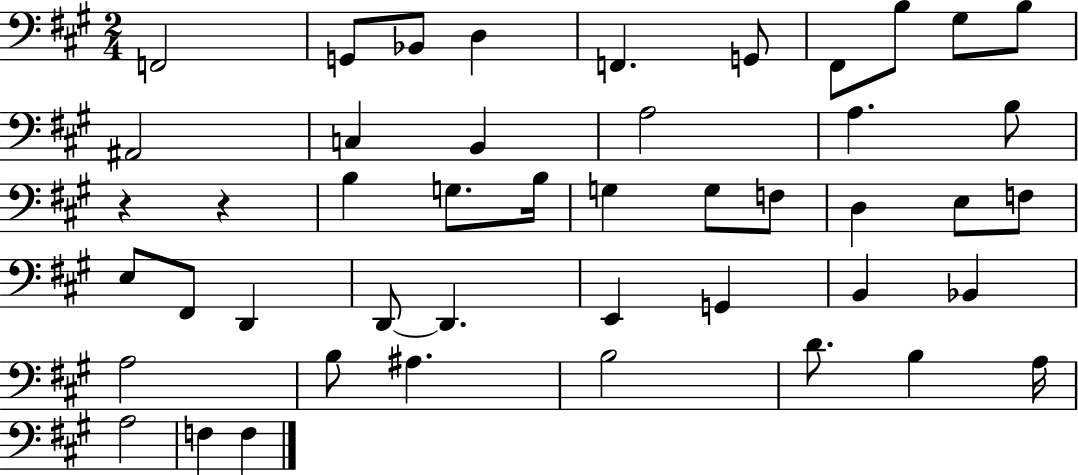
{
  \clef bass
  \numericTimeSignature
  \time 2/4
  \key a \major
  f,2 | g,8 bes,8 d4 | f,4. g,8 | fis,8 b8 gis8 b8 | \break ais,2 | c4 b,4 | a2 | a4. b8 | \break r4 r4 | b4 g8. b16 | g4 g8 f8 | d4 e8 f8 | \break e8 fis,8 d,4 | d,8~ d,4. | e,4 g,4 | b,4 bes,4 | \break a2 | b8 ais4. | b2 | d'8. b4 a16 | \break a2 | f4 f4 | \bar "|."
}